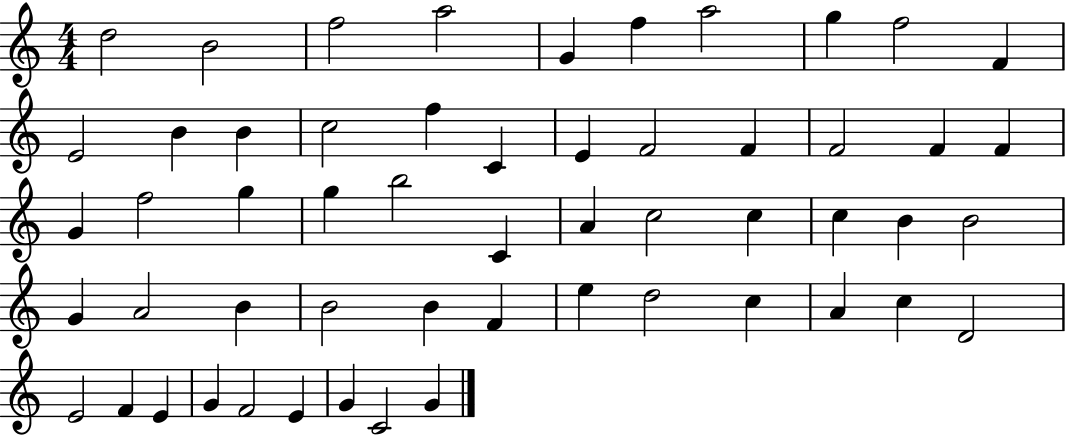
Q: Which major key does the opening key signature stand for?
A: C major